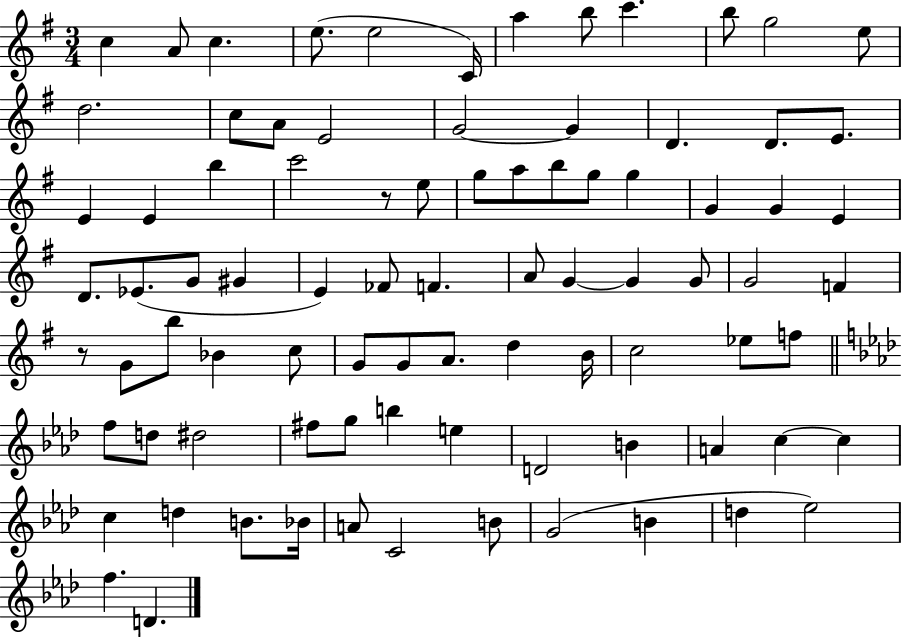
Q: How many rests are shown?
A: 2